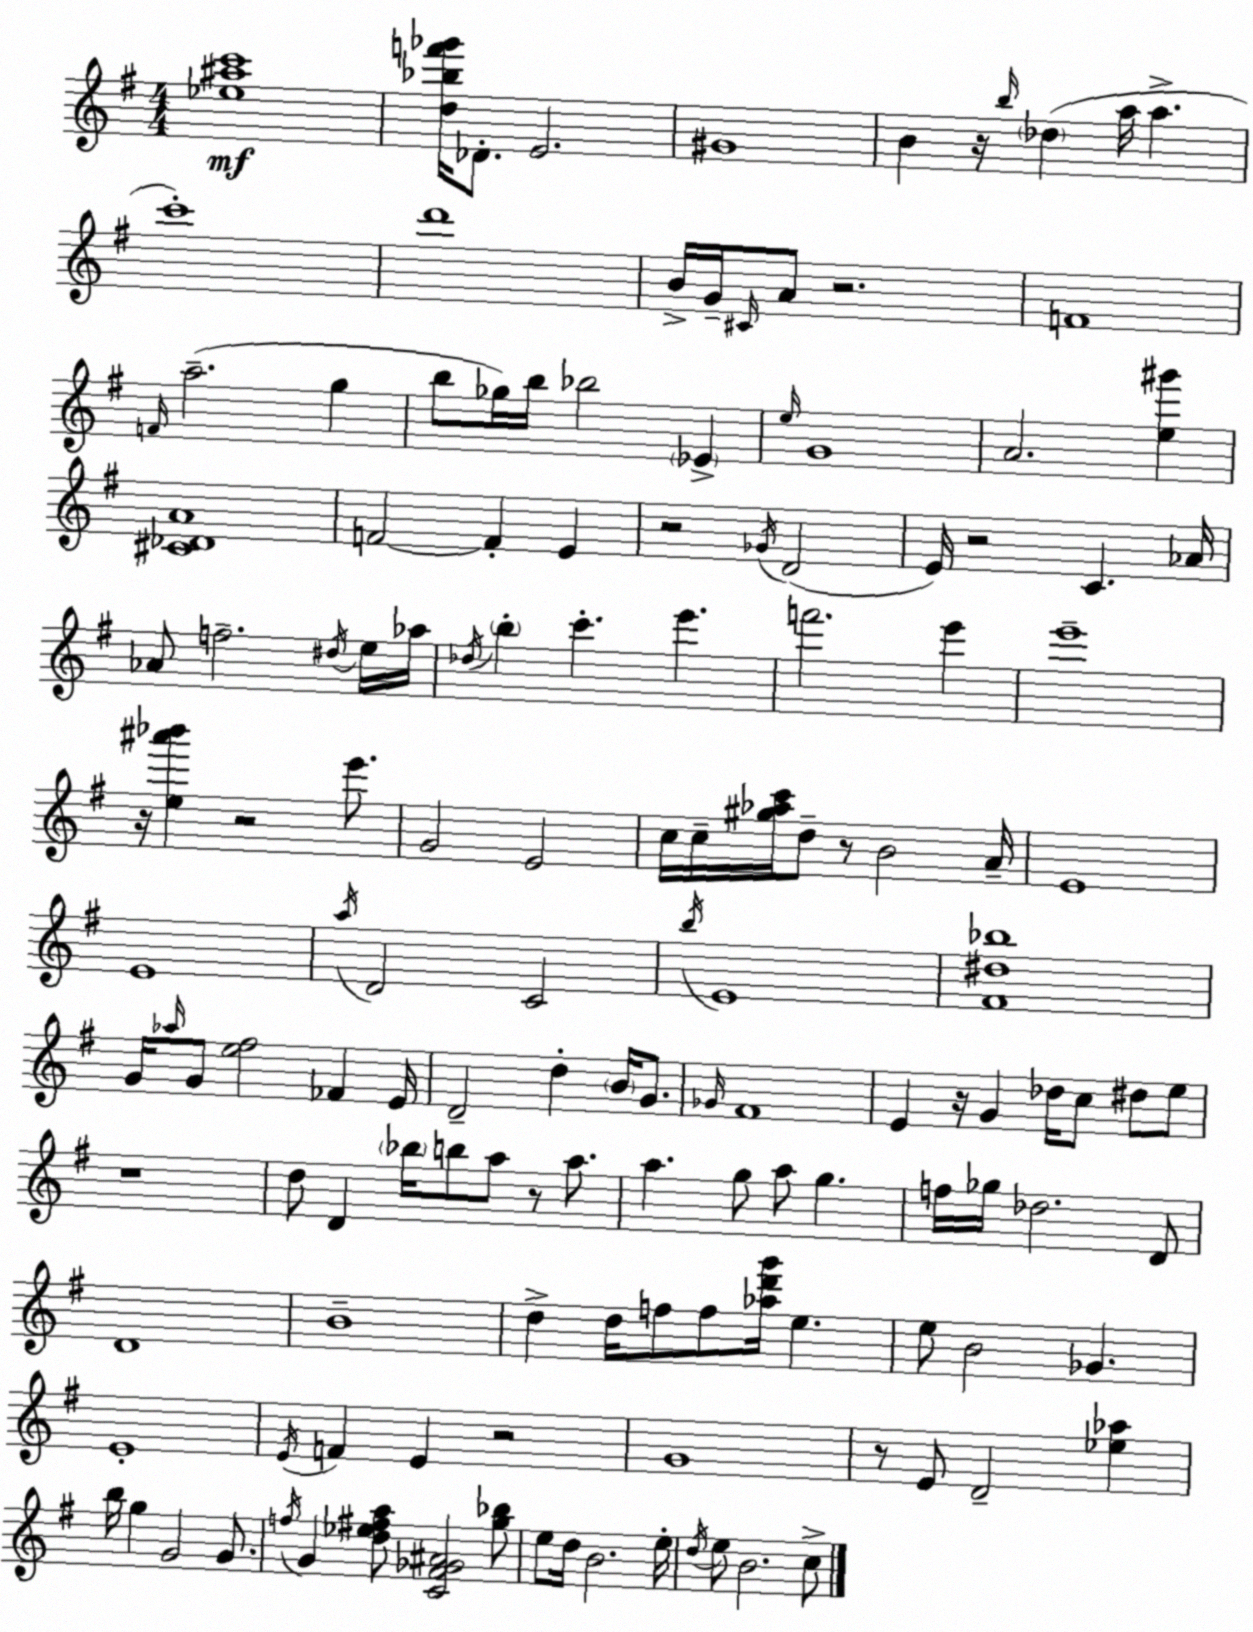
X:1
T:
M:4/4
L:1/8
K:Em
!mf![_e^ac']8 | [d_b=f'_g']/2 ._D3/2 E6 | ^G8 | B2 z/2 {b/2} (_d2 a/2 !accent!a3 |
.c'8) | d'8 | !accent!B/2 !tenuto!G/2 {^C/2} A z6 | =F8 |
{=F/2} (!tenuto!a6 g2 | b _g/2) b/2 _b4 !accent!_E2 | {e/2} G8 | A6 [e^g']2 |
[^C_DA]8 | =F4- .=F2 E2 | z4 {/_G/2} (D4 | E/2) z4 C3 _A/2 |
_A !tenuto!=f6 {/^d/2} e/2 _a/2 | {/_d/2} .b2 .c'3 e'3 | =f'6 e'2 | !tenuto!e'8 |
z/2 [e^a'_b']2 z4 e'3/2 | G4 E4 | c/2 !tenuto!c/2 [^g_ac']/2 !tenuto!d z B4 !tenuto!=A/2 | E8 |
E8 | {/a/2} D4 C4 | {/b/2} E8 | [F^d_b]8 |
G/2 {_a/2} G [ef]4 _F2 E/2 | !tenuto!D4 .d2 B/2 G3/2 | {_G/2} F8 | E2 z/2 G2 _d/2 c ^d e |
z8 | d D2 _b/2 =b a z a3/2 | a3 g a g3 | =f/2 _g/2 _d6 =D |
D8 | !tenuto!B8 | !accent!d2 d/2 =f =f [_ad'g']/2 e3 | e B4 _G3 |
.E8 | {/E/2} =F2 E2 z4 | G8 | z E !tenuto!D4 [_e_a]2 |
b/2 g2 G4 G3/2 | {/=f/2} G2 [d_e^fa] [C^F_G^A]4 [=g_b] | e d/2 B6 .e/2 | {/d/2} e B6 !accent!c |]